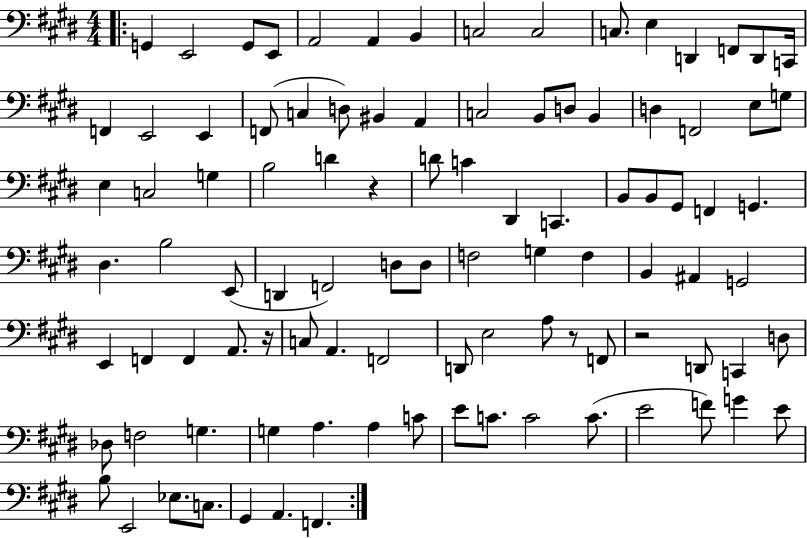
X:1
T:
M:4/4
L:1/8
K:E clef=bass
|: =G,,2 E,,4 =G,, E,, | A,,4 A,,2 B,,2 | =C,4 =C,4 | =C,3/2 E,2 =D,,2 =F,, =D,, =C,,/2 |
=F,,2 E,,4 E,,2 | (=F,, =C,2 =D,) ^B,,2 A,,2 | =C,4 B,, =D, B,,2 | =D,2 =F,,4 E, =G, |
E,2 =C,4 =G,2 | B,4 =D2 z2 | =D =C2 ^D,,2 =C,,3 | B,, B,, G,, =F,,2 =G,,3 |
D,3 B,4 (E,, | =D,,2 =F,,4) =D, =D, | =F,4 =G,2 =F,2 | B,,2 ^A,,2 =G,,4 |
E,,2 =F,,2 =F,,2 A,,3/2 z/2 | =C, A,,3 =F,,4 | =D,, E,4 A, z =F,, | z4 =D,, =C,,2 =D, |
_D, =F,4 =G,3 | =G,2 A,3 A,2 =C | E =C3/2 =C4 (=C3/2 | E4 =F) =G2 E |
B, E,,4 _E,3/2 =C,3/2 | G,,2 A,,3 =F,,3 :|